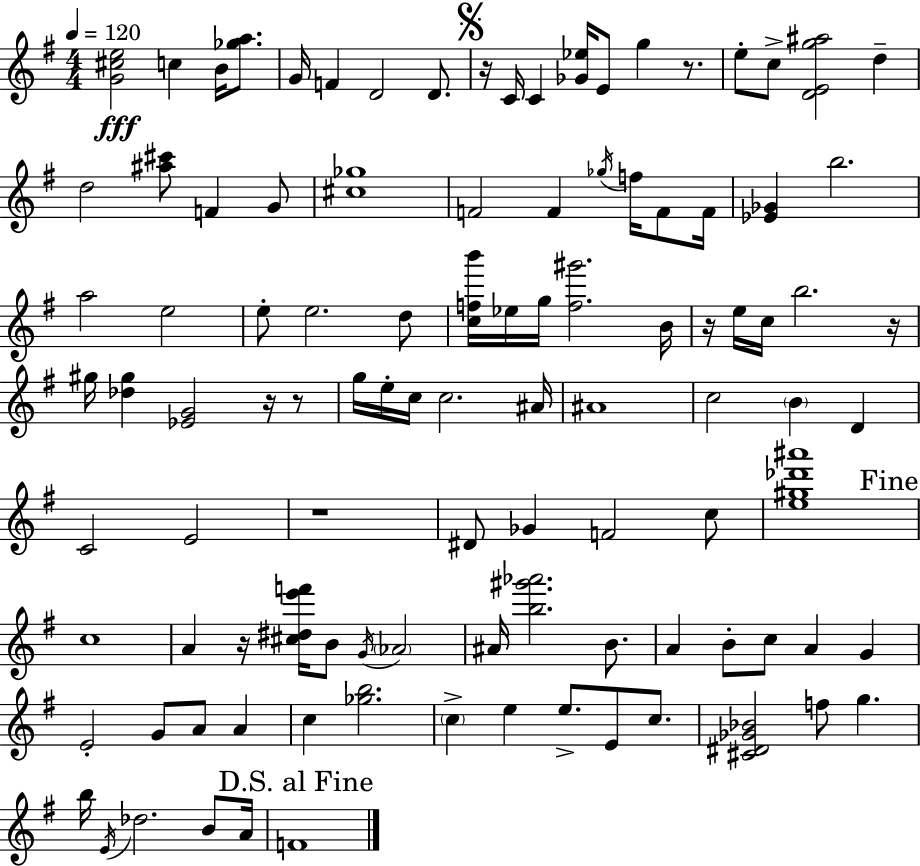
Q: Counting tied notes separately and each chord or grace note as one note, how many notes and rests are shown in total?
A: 104